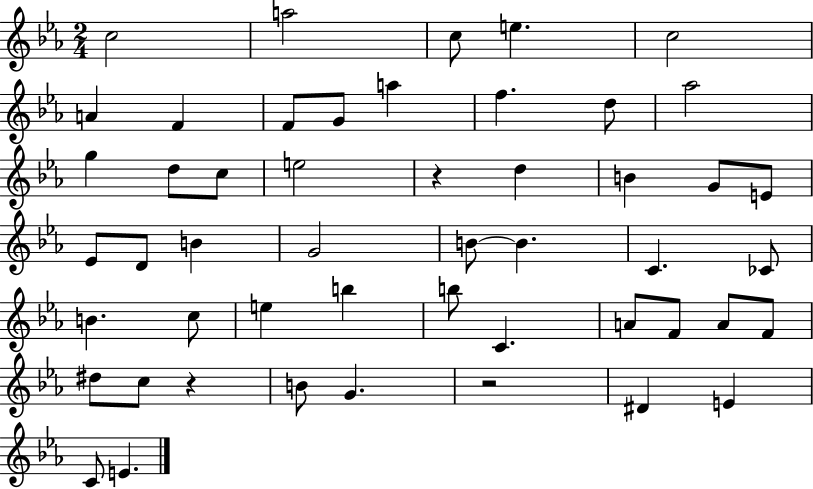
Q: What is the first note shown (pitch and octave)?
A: C5